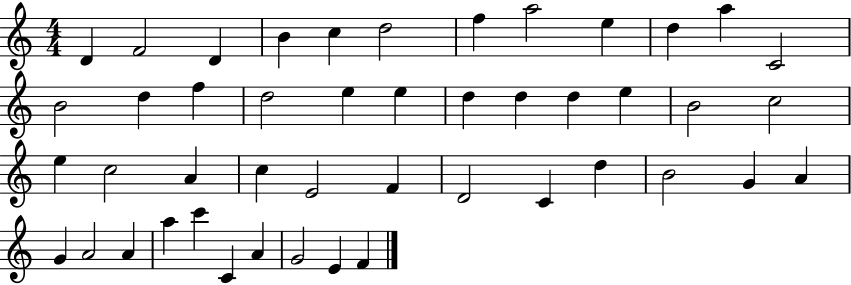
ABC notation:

X:1
T:
M:4/4
L:1/8
K:C
D2 F4 D2 | B2 c2 d4 | f2 a4 e2 | d2 a2 C4 |
B4 d2 f2 | d4 e2 e2 | d2 d2 d2 e2 | B4 c4 |
e2 c4 A2 | c2 E4 F2 | D4 C2 d2 | B4 G2 A2 |
G2 A4 A2 | a2 c'2 C2 A2 | G4 E2 F2 |]